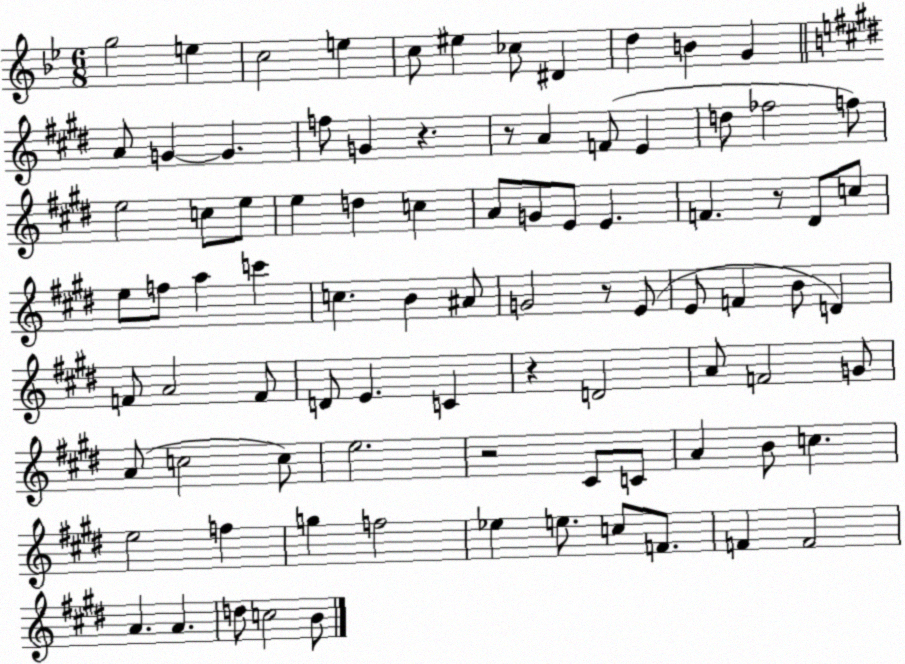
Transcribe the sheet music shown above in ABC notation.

X:1
T:
M:6/8
L:1/8
K:Bb
g4 =e2 | c4 =e2 | c ^e2 _c ^D2 | d2 =B2 G2 ||
K:E
A =G2- =G3 | =f =G2 z3 | z A2 (=F E2 | =d _f4 =f) |
e4 =c e | e2 =d2 =c2 | A =G E E3 | =F3 z D =c |
e =f a2 =c'2 | =c3 B2 ^A | =G4 z (E | E =F2 B =D2) |
=F A4 =F | =D E3 =C2 | z2 =D4 | A =F4 =G |
(A =c4 =c) | e6 | z4 C =C | A2 B =c3 |
e4 =f2 | =g2 =f4 | _e2 =e3/2 =c =F3/2 | =F2 =F4 |
A3 A3 | =d =c4 B |]